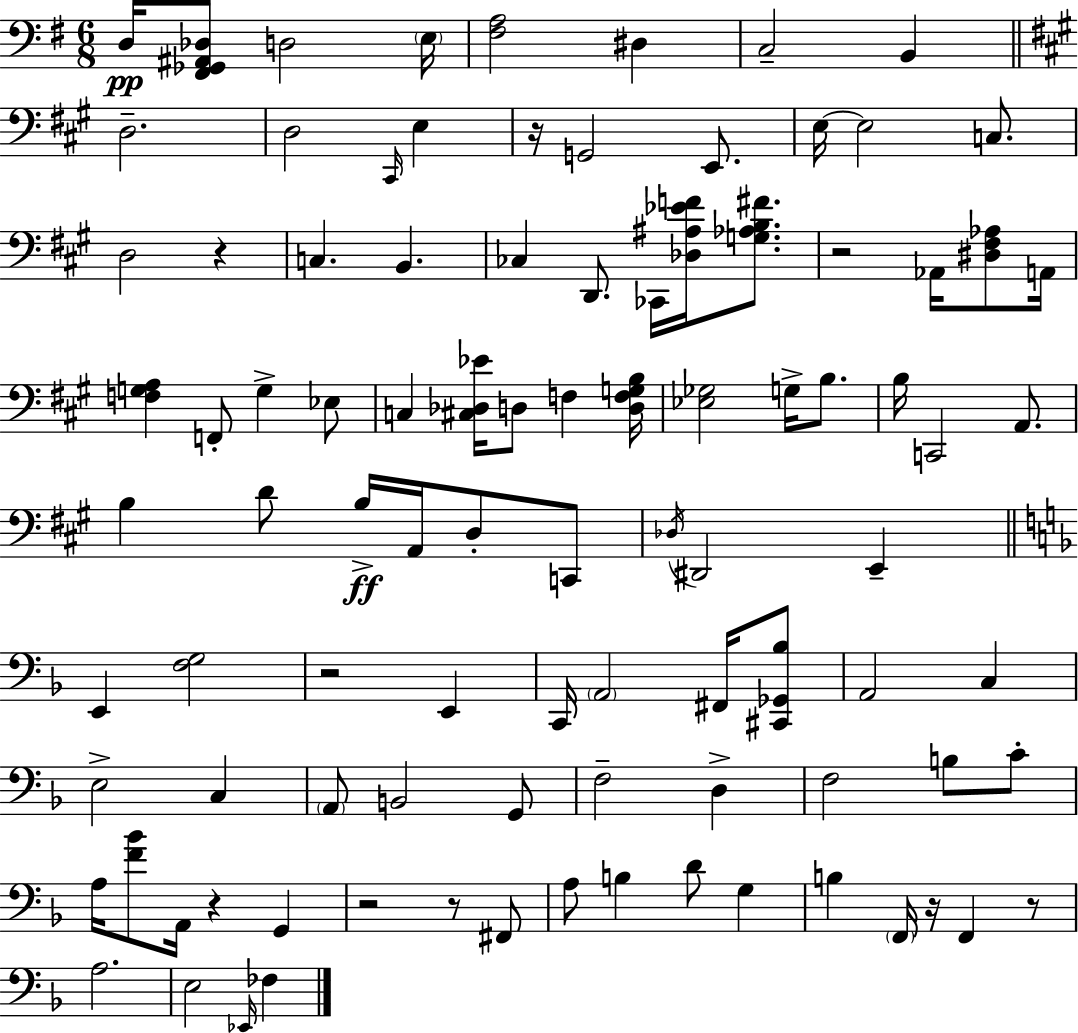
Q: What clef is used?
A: bass